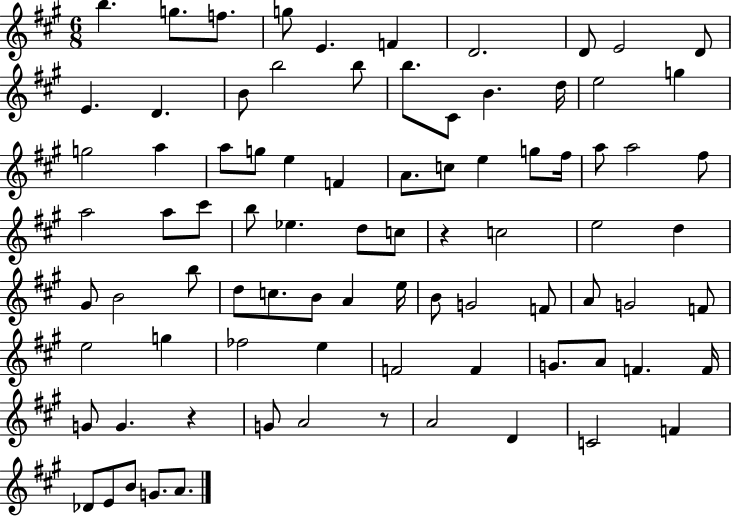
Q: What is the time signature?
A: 6/8